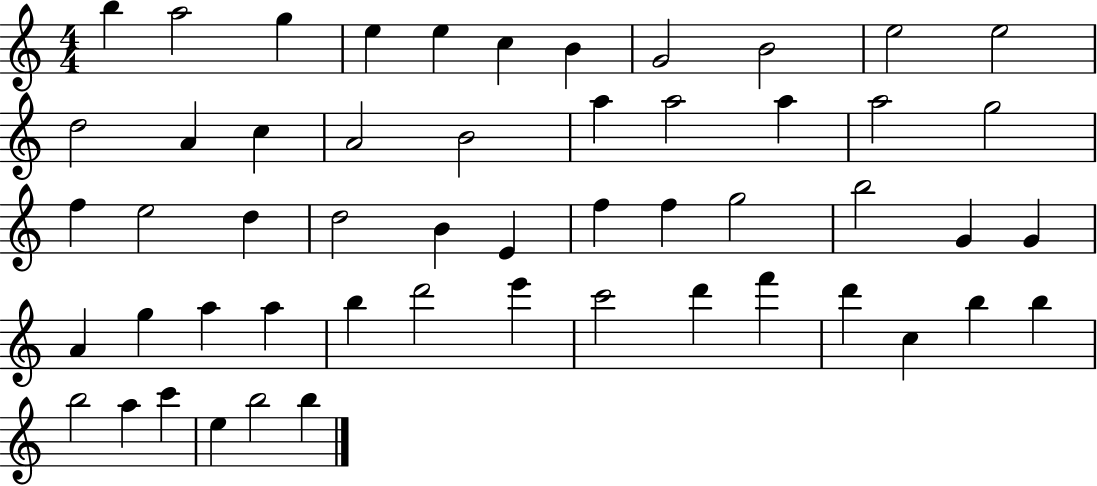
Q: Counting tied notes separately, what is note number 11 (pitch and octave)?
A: E5